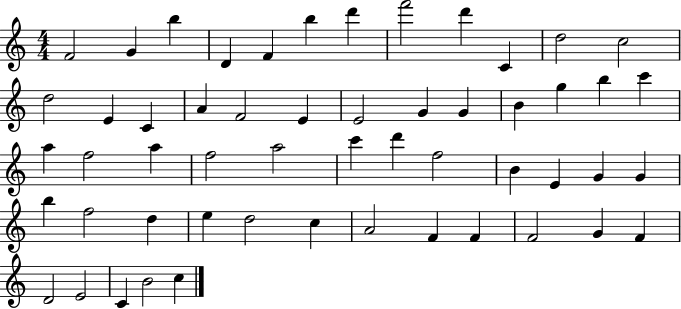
X:1
T:
M:4/4
L:1/8
K:C
F4 G2 b2 | D2 F2 b2 d'2 | f'4 d'2 C2 | d4 c4 |
d4 E2 C2 | A2 F4 E2 | E4 G2 G2 | B2 g2 b2 c'2 |
a2 f4 a2 | f4 a4 | c'2 d'2 f4 | B2 E2 G2 G2 |
b2 f4 d2 | e2 d4 c2 | A4 F2 F2 | F4 G2 F2 |
D4 E4 | C2 B4 c2 |]